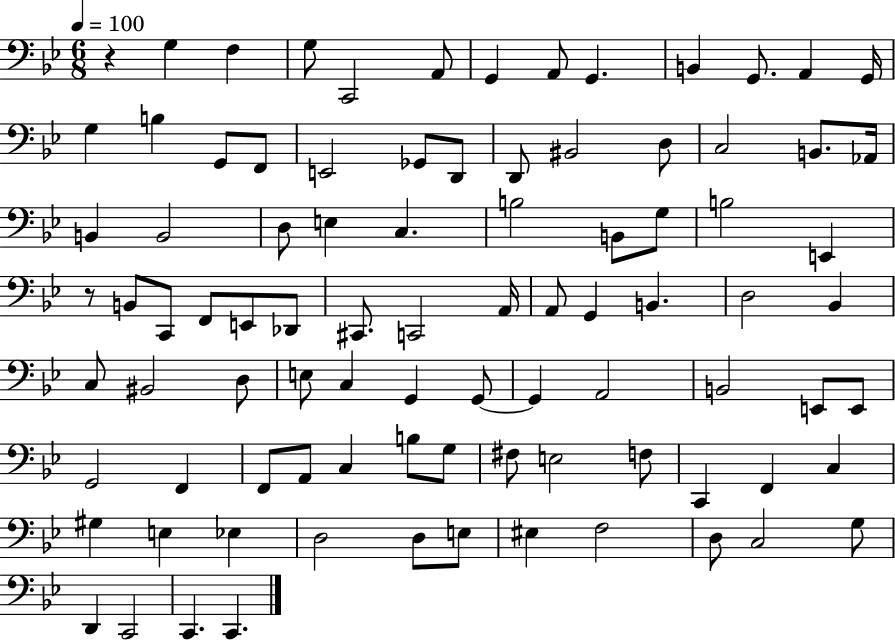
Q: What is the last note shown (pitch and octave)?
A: C2